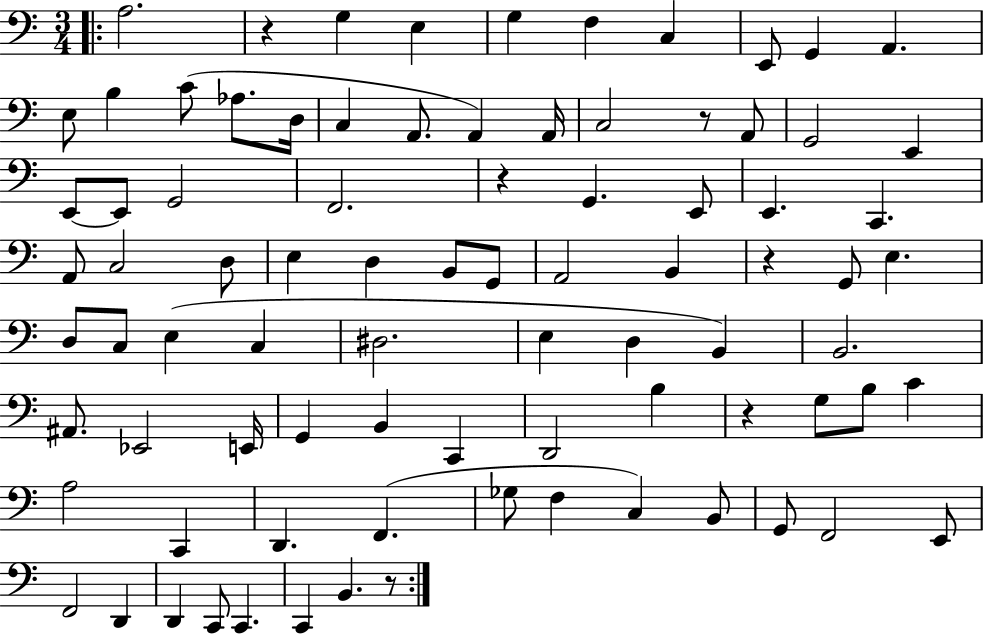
A3/h. R/q G3/q E3/q G3/q F3/q C3/q E2/e G2/q A2/q. E3/e B3/q C4/e Ab3/e. D3/s C3/q A2/e. A2/q A2/s C3/h R/e A2/e G2/h E2/q E2/e E2/e G2/h F2/h. R/q G2/q. E2/e E2/q. C2/q. A2/e C3/h D3/e E3/q D3/q B2/e G2/e A2/h B2/q R/q G2/e E3/q. D3/e C3/e E3/q C3/q D#3/h. E3/q D3/q B2/q B2/h. A#2/e. Eb2/h E2/s G2/q B2/q C2/q D2/h B3/q R/q G3/e B3/e C4/q A3/h C2/q D2/q. F2/q. Gb3/e F3/q C3/q B2/e G2/e F2/h E2/e F2/h D2/q D2/q C2/e C2/q. C2/q B2/q. R/e